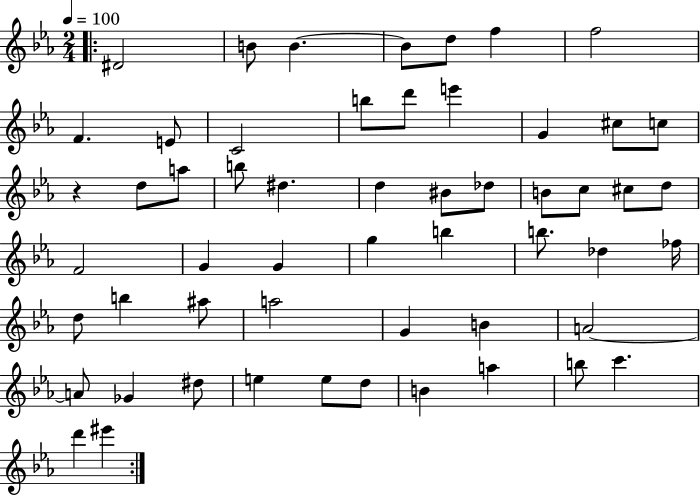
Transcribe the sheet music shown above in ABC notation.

X:1
T:
M:2/4
L:1/8
Q:1/4=100
K:Eb
|: ^D4 | =B =B3- | =B d f2 | f4 |
F3 =E | C4 | =b d' =e'2 | G2 ^c =c |
z2 d =a | =b ^d3 | d2 ^B _d | =B c ^c d |
F4 | G2 G2 | g2 =b2 | =b3/2 _d2 _f/2 |
d =b2 ^a | =a4 | G2 =B2 | =A4- |
=A _G2 ^d | =e2 =e d | =B2 =a2 | =b c'3 |
d'2 ^e'2 :|